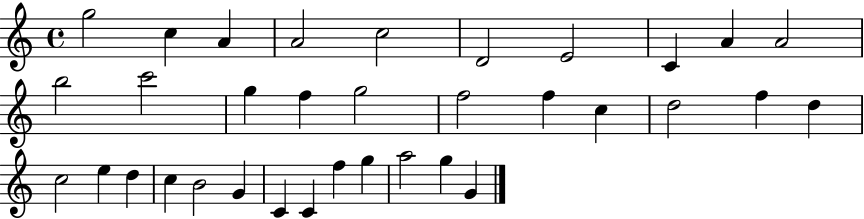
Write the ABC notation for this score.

X:1
T:
M:C
L:1/8
K:C
g4 c2 A2 | A4 c4 | D4 E4 | C2 A2 A4 |
b4 c'4 | g2 f2 g4 | f4 f2 c2 | d4 f2 d2 |
c4 e2 d2 | c2 B4 G2 | C2 C2 f2 g2 | a4 g2 G2 |]